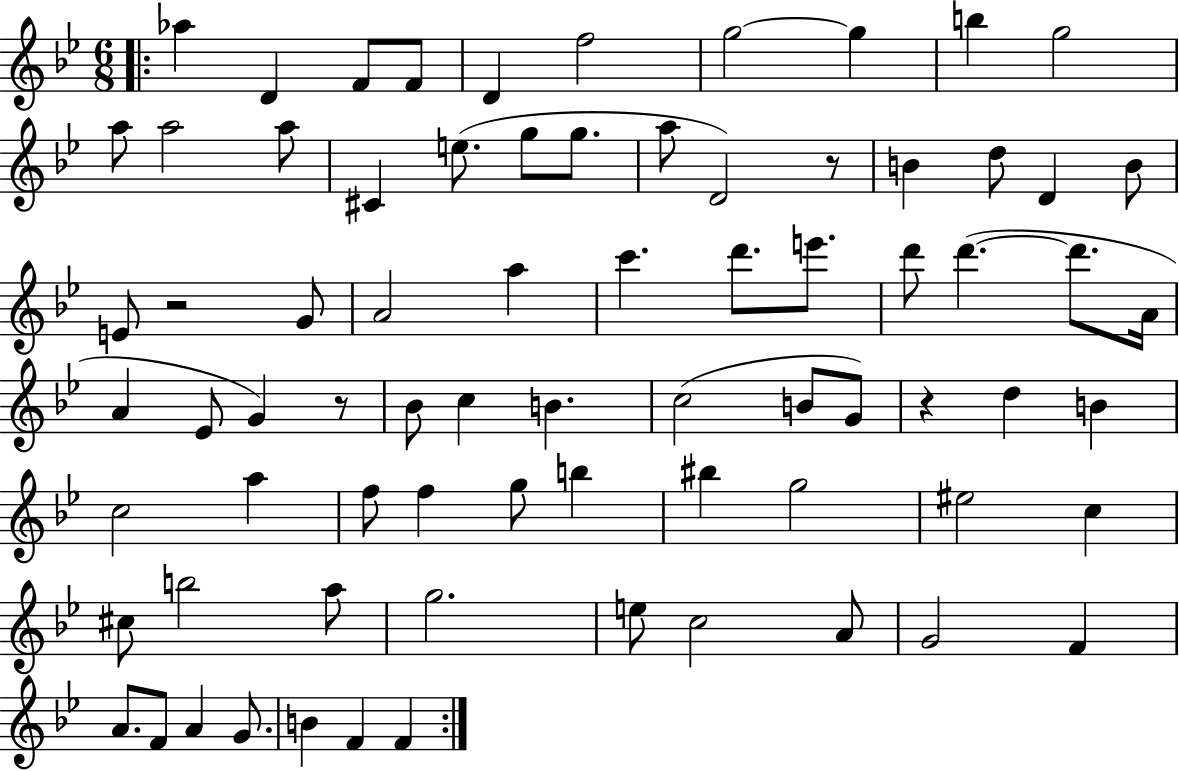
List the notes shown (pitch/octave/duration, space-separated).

Ab5/q D4/q F4/e F4/e D4/q F5/h G5/h G5/q B5/q G5/h A5/e A5/h A5/e C#4/q E5/e. G5/e G5/e. A5/e D4/h R/e B4/q D5/e D4/q B4/e E4/e R/h G4/e A4/h A5/q C6/q. D6/e. E6/e. D6/e D6/q. D6/e. A4/s A4/q Eb4/e G4/q R/e Bb4/e C5/q B4/q. C5/h B4/e G4/e R/q D5/q B4/q C5/h A5/q F5/e F5/q G5/e B5/q B#5/q G5/h E#5/h C5/q C#5/e B5/h A5/e G5/h. E5/e C5/h A4/e G4/h F4/q A4/e. F4/e A4/q G4/e. B4/q F4/q F4/q